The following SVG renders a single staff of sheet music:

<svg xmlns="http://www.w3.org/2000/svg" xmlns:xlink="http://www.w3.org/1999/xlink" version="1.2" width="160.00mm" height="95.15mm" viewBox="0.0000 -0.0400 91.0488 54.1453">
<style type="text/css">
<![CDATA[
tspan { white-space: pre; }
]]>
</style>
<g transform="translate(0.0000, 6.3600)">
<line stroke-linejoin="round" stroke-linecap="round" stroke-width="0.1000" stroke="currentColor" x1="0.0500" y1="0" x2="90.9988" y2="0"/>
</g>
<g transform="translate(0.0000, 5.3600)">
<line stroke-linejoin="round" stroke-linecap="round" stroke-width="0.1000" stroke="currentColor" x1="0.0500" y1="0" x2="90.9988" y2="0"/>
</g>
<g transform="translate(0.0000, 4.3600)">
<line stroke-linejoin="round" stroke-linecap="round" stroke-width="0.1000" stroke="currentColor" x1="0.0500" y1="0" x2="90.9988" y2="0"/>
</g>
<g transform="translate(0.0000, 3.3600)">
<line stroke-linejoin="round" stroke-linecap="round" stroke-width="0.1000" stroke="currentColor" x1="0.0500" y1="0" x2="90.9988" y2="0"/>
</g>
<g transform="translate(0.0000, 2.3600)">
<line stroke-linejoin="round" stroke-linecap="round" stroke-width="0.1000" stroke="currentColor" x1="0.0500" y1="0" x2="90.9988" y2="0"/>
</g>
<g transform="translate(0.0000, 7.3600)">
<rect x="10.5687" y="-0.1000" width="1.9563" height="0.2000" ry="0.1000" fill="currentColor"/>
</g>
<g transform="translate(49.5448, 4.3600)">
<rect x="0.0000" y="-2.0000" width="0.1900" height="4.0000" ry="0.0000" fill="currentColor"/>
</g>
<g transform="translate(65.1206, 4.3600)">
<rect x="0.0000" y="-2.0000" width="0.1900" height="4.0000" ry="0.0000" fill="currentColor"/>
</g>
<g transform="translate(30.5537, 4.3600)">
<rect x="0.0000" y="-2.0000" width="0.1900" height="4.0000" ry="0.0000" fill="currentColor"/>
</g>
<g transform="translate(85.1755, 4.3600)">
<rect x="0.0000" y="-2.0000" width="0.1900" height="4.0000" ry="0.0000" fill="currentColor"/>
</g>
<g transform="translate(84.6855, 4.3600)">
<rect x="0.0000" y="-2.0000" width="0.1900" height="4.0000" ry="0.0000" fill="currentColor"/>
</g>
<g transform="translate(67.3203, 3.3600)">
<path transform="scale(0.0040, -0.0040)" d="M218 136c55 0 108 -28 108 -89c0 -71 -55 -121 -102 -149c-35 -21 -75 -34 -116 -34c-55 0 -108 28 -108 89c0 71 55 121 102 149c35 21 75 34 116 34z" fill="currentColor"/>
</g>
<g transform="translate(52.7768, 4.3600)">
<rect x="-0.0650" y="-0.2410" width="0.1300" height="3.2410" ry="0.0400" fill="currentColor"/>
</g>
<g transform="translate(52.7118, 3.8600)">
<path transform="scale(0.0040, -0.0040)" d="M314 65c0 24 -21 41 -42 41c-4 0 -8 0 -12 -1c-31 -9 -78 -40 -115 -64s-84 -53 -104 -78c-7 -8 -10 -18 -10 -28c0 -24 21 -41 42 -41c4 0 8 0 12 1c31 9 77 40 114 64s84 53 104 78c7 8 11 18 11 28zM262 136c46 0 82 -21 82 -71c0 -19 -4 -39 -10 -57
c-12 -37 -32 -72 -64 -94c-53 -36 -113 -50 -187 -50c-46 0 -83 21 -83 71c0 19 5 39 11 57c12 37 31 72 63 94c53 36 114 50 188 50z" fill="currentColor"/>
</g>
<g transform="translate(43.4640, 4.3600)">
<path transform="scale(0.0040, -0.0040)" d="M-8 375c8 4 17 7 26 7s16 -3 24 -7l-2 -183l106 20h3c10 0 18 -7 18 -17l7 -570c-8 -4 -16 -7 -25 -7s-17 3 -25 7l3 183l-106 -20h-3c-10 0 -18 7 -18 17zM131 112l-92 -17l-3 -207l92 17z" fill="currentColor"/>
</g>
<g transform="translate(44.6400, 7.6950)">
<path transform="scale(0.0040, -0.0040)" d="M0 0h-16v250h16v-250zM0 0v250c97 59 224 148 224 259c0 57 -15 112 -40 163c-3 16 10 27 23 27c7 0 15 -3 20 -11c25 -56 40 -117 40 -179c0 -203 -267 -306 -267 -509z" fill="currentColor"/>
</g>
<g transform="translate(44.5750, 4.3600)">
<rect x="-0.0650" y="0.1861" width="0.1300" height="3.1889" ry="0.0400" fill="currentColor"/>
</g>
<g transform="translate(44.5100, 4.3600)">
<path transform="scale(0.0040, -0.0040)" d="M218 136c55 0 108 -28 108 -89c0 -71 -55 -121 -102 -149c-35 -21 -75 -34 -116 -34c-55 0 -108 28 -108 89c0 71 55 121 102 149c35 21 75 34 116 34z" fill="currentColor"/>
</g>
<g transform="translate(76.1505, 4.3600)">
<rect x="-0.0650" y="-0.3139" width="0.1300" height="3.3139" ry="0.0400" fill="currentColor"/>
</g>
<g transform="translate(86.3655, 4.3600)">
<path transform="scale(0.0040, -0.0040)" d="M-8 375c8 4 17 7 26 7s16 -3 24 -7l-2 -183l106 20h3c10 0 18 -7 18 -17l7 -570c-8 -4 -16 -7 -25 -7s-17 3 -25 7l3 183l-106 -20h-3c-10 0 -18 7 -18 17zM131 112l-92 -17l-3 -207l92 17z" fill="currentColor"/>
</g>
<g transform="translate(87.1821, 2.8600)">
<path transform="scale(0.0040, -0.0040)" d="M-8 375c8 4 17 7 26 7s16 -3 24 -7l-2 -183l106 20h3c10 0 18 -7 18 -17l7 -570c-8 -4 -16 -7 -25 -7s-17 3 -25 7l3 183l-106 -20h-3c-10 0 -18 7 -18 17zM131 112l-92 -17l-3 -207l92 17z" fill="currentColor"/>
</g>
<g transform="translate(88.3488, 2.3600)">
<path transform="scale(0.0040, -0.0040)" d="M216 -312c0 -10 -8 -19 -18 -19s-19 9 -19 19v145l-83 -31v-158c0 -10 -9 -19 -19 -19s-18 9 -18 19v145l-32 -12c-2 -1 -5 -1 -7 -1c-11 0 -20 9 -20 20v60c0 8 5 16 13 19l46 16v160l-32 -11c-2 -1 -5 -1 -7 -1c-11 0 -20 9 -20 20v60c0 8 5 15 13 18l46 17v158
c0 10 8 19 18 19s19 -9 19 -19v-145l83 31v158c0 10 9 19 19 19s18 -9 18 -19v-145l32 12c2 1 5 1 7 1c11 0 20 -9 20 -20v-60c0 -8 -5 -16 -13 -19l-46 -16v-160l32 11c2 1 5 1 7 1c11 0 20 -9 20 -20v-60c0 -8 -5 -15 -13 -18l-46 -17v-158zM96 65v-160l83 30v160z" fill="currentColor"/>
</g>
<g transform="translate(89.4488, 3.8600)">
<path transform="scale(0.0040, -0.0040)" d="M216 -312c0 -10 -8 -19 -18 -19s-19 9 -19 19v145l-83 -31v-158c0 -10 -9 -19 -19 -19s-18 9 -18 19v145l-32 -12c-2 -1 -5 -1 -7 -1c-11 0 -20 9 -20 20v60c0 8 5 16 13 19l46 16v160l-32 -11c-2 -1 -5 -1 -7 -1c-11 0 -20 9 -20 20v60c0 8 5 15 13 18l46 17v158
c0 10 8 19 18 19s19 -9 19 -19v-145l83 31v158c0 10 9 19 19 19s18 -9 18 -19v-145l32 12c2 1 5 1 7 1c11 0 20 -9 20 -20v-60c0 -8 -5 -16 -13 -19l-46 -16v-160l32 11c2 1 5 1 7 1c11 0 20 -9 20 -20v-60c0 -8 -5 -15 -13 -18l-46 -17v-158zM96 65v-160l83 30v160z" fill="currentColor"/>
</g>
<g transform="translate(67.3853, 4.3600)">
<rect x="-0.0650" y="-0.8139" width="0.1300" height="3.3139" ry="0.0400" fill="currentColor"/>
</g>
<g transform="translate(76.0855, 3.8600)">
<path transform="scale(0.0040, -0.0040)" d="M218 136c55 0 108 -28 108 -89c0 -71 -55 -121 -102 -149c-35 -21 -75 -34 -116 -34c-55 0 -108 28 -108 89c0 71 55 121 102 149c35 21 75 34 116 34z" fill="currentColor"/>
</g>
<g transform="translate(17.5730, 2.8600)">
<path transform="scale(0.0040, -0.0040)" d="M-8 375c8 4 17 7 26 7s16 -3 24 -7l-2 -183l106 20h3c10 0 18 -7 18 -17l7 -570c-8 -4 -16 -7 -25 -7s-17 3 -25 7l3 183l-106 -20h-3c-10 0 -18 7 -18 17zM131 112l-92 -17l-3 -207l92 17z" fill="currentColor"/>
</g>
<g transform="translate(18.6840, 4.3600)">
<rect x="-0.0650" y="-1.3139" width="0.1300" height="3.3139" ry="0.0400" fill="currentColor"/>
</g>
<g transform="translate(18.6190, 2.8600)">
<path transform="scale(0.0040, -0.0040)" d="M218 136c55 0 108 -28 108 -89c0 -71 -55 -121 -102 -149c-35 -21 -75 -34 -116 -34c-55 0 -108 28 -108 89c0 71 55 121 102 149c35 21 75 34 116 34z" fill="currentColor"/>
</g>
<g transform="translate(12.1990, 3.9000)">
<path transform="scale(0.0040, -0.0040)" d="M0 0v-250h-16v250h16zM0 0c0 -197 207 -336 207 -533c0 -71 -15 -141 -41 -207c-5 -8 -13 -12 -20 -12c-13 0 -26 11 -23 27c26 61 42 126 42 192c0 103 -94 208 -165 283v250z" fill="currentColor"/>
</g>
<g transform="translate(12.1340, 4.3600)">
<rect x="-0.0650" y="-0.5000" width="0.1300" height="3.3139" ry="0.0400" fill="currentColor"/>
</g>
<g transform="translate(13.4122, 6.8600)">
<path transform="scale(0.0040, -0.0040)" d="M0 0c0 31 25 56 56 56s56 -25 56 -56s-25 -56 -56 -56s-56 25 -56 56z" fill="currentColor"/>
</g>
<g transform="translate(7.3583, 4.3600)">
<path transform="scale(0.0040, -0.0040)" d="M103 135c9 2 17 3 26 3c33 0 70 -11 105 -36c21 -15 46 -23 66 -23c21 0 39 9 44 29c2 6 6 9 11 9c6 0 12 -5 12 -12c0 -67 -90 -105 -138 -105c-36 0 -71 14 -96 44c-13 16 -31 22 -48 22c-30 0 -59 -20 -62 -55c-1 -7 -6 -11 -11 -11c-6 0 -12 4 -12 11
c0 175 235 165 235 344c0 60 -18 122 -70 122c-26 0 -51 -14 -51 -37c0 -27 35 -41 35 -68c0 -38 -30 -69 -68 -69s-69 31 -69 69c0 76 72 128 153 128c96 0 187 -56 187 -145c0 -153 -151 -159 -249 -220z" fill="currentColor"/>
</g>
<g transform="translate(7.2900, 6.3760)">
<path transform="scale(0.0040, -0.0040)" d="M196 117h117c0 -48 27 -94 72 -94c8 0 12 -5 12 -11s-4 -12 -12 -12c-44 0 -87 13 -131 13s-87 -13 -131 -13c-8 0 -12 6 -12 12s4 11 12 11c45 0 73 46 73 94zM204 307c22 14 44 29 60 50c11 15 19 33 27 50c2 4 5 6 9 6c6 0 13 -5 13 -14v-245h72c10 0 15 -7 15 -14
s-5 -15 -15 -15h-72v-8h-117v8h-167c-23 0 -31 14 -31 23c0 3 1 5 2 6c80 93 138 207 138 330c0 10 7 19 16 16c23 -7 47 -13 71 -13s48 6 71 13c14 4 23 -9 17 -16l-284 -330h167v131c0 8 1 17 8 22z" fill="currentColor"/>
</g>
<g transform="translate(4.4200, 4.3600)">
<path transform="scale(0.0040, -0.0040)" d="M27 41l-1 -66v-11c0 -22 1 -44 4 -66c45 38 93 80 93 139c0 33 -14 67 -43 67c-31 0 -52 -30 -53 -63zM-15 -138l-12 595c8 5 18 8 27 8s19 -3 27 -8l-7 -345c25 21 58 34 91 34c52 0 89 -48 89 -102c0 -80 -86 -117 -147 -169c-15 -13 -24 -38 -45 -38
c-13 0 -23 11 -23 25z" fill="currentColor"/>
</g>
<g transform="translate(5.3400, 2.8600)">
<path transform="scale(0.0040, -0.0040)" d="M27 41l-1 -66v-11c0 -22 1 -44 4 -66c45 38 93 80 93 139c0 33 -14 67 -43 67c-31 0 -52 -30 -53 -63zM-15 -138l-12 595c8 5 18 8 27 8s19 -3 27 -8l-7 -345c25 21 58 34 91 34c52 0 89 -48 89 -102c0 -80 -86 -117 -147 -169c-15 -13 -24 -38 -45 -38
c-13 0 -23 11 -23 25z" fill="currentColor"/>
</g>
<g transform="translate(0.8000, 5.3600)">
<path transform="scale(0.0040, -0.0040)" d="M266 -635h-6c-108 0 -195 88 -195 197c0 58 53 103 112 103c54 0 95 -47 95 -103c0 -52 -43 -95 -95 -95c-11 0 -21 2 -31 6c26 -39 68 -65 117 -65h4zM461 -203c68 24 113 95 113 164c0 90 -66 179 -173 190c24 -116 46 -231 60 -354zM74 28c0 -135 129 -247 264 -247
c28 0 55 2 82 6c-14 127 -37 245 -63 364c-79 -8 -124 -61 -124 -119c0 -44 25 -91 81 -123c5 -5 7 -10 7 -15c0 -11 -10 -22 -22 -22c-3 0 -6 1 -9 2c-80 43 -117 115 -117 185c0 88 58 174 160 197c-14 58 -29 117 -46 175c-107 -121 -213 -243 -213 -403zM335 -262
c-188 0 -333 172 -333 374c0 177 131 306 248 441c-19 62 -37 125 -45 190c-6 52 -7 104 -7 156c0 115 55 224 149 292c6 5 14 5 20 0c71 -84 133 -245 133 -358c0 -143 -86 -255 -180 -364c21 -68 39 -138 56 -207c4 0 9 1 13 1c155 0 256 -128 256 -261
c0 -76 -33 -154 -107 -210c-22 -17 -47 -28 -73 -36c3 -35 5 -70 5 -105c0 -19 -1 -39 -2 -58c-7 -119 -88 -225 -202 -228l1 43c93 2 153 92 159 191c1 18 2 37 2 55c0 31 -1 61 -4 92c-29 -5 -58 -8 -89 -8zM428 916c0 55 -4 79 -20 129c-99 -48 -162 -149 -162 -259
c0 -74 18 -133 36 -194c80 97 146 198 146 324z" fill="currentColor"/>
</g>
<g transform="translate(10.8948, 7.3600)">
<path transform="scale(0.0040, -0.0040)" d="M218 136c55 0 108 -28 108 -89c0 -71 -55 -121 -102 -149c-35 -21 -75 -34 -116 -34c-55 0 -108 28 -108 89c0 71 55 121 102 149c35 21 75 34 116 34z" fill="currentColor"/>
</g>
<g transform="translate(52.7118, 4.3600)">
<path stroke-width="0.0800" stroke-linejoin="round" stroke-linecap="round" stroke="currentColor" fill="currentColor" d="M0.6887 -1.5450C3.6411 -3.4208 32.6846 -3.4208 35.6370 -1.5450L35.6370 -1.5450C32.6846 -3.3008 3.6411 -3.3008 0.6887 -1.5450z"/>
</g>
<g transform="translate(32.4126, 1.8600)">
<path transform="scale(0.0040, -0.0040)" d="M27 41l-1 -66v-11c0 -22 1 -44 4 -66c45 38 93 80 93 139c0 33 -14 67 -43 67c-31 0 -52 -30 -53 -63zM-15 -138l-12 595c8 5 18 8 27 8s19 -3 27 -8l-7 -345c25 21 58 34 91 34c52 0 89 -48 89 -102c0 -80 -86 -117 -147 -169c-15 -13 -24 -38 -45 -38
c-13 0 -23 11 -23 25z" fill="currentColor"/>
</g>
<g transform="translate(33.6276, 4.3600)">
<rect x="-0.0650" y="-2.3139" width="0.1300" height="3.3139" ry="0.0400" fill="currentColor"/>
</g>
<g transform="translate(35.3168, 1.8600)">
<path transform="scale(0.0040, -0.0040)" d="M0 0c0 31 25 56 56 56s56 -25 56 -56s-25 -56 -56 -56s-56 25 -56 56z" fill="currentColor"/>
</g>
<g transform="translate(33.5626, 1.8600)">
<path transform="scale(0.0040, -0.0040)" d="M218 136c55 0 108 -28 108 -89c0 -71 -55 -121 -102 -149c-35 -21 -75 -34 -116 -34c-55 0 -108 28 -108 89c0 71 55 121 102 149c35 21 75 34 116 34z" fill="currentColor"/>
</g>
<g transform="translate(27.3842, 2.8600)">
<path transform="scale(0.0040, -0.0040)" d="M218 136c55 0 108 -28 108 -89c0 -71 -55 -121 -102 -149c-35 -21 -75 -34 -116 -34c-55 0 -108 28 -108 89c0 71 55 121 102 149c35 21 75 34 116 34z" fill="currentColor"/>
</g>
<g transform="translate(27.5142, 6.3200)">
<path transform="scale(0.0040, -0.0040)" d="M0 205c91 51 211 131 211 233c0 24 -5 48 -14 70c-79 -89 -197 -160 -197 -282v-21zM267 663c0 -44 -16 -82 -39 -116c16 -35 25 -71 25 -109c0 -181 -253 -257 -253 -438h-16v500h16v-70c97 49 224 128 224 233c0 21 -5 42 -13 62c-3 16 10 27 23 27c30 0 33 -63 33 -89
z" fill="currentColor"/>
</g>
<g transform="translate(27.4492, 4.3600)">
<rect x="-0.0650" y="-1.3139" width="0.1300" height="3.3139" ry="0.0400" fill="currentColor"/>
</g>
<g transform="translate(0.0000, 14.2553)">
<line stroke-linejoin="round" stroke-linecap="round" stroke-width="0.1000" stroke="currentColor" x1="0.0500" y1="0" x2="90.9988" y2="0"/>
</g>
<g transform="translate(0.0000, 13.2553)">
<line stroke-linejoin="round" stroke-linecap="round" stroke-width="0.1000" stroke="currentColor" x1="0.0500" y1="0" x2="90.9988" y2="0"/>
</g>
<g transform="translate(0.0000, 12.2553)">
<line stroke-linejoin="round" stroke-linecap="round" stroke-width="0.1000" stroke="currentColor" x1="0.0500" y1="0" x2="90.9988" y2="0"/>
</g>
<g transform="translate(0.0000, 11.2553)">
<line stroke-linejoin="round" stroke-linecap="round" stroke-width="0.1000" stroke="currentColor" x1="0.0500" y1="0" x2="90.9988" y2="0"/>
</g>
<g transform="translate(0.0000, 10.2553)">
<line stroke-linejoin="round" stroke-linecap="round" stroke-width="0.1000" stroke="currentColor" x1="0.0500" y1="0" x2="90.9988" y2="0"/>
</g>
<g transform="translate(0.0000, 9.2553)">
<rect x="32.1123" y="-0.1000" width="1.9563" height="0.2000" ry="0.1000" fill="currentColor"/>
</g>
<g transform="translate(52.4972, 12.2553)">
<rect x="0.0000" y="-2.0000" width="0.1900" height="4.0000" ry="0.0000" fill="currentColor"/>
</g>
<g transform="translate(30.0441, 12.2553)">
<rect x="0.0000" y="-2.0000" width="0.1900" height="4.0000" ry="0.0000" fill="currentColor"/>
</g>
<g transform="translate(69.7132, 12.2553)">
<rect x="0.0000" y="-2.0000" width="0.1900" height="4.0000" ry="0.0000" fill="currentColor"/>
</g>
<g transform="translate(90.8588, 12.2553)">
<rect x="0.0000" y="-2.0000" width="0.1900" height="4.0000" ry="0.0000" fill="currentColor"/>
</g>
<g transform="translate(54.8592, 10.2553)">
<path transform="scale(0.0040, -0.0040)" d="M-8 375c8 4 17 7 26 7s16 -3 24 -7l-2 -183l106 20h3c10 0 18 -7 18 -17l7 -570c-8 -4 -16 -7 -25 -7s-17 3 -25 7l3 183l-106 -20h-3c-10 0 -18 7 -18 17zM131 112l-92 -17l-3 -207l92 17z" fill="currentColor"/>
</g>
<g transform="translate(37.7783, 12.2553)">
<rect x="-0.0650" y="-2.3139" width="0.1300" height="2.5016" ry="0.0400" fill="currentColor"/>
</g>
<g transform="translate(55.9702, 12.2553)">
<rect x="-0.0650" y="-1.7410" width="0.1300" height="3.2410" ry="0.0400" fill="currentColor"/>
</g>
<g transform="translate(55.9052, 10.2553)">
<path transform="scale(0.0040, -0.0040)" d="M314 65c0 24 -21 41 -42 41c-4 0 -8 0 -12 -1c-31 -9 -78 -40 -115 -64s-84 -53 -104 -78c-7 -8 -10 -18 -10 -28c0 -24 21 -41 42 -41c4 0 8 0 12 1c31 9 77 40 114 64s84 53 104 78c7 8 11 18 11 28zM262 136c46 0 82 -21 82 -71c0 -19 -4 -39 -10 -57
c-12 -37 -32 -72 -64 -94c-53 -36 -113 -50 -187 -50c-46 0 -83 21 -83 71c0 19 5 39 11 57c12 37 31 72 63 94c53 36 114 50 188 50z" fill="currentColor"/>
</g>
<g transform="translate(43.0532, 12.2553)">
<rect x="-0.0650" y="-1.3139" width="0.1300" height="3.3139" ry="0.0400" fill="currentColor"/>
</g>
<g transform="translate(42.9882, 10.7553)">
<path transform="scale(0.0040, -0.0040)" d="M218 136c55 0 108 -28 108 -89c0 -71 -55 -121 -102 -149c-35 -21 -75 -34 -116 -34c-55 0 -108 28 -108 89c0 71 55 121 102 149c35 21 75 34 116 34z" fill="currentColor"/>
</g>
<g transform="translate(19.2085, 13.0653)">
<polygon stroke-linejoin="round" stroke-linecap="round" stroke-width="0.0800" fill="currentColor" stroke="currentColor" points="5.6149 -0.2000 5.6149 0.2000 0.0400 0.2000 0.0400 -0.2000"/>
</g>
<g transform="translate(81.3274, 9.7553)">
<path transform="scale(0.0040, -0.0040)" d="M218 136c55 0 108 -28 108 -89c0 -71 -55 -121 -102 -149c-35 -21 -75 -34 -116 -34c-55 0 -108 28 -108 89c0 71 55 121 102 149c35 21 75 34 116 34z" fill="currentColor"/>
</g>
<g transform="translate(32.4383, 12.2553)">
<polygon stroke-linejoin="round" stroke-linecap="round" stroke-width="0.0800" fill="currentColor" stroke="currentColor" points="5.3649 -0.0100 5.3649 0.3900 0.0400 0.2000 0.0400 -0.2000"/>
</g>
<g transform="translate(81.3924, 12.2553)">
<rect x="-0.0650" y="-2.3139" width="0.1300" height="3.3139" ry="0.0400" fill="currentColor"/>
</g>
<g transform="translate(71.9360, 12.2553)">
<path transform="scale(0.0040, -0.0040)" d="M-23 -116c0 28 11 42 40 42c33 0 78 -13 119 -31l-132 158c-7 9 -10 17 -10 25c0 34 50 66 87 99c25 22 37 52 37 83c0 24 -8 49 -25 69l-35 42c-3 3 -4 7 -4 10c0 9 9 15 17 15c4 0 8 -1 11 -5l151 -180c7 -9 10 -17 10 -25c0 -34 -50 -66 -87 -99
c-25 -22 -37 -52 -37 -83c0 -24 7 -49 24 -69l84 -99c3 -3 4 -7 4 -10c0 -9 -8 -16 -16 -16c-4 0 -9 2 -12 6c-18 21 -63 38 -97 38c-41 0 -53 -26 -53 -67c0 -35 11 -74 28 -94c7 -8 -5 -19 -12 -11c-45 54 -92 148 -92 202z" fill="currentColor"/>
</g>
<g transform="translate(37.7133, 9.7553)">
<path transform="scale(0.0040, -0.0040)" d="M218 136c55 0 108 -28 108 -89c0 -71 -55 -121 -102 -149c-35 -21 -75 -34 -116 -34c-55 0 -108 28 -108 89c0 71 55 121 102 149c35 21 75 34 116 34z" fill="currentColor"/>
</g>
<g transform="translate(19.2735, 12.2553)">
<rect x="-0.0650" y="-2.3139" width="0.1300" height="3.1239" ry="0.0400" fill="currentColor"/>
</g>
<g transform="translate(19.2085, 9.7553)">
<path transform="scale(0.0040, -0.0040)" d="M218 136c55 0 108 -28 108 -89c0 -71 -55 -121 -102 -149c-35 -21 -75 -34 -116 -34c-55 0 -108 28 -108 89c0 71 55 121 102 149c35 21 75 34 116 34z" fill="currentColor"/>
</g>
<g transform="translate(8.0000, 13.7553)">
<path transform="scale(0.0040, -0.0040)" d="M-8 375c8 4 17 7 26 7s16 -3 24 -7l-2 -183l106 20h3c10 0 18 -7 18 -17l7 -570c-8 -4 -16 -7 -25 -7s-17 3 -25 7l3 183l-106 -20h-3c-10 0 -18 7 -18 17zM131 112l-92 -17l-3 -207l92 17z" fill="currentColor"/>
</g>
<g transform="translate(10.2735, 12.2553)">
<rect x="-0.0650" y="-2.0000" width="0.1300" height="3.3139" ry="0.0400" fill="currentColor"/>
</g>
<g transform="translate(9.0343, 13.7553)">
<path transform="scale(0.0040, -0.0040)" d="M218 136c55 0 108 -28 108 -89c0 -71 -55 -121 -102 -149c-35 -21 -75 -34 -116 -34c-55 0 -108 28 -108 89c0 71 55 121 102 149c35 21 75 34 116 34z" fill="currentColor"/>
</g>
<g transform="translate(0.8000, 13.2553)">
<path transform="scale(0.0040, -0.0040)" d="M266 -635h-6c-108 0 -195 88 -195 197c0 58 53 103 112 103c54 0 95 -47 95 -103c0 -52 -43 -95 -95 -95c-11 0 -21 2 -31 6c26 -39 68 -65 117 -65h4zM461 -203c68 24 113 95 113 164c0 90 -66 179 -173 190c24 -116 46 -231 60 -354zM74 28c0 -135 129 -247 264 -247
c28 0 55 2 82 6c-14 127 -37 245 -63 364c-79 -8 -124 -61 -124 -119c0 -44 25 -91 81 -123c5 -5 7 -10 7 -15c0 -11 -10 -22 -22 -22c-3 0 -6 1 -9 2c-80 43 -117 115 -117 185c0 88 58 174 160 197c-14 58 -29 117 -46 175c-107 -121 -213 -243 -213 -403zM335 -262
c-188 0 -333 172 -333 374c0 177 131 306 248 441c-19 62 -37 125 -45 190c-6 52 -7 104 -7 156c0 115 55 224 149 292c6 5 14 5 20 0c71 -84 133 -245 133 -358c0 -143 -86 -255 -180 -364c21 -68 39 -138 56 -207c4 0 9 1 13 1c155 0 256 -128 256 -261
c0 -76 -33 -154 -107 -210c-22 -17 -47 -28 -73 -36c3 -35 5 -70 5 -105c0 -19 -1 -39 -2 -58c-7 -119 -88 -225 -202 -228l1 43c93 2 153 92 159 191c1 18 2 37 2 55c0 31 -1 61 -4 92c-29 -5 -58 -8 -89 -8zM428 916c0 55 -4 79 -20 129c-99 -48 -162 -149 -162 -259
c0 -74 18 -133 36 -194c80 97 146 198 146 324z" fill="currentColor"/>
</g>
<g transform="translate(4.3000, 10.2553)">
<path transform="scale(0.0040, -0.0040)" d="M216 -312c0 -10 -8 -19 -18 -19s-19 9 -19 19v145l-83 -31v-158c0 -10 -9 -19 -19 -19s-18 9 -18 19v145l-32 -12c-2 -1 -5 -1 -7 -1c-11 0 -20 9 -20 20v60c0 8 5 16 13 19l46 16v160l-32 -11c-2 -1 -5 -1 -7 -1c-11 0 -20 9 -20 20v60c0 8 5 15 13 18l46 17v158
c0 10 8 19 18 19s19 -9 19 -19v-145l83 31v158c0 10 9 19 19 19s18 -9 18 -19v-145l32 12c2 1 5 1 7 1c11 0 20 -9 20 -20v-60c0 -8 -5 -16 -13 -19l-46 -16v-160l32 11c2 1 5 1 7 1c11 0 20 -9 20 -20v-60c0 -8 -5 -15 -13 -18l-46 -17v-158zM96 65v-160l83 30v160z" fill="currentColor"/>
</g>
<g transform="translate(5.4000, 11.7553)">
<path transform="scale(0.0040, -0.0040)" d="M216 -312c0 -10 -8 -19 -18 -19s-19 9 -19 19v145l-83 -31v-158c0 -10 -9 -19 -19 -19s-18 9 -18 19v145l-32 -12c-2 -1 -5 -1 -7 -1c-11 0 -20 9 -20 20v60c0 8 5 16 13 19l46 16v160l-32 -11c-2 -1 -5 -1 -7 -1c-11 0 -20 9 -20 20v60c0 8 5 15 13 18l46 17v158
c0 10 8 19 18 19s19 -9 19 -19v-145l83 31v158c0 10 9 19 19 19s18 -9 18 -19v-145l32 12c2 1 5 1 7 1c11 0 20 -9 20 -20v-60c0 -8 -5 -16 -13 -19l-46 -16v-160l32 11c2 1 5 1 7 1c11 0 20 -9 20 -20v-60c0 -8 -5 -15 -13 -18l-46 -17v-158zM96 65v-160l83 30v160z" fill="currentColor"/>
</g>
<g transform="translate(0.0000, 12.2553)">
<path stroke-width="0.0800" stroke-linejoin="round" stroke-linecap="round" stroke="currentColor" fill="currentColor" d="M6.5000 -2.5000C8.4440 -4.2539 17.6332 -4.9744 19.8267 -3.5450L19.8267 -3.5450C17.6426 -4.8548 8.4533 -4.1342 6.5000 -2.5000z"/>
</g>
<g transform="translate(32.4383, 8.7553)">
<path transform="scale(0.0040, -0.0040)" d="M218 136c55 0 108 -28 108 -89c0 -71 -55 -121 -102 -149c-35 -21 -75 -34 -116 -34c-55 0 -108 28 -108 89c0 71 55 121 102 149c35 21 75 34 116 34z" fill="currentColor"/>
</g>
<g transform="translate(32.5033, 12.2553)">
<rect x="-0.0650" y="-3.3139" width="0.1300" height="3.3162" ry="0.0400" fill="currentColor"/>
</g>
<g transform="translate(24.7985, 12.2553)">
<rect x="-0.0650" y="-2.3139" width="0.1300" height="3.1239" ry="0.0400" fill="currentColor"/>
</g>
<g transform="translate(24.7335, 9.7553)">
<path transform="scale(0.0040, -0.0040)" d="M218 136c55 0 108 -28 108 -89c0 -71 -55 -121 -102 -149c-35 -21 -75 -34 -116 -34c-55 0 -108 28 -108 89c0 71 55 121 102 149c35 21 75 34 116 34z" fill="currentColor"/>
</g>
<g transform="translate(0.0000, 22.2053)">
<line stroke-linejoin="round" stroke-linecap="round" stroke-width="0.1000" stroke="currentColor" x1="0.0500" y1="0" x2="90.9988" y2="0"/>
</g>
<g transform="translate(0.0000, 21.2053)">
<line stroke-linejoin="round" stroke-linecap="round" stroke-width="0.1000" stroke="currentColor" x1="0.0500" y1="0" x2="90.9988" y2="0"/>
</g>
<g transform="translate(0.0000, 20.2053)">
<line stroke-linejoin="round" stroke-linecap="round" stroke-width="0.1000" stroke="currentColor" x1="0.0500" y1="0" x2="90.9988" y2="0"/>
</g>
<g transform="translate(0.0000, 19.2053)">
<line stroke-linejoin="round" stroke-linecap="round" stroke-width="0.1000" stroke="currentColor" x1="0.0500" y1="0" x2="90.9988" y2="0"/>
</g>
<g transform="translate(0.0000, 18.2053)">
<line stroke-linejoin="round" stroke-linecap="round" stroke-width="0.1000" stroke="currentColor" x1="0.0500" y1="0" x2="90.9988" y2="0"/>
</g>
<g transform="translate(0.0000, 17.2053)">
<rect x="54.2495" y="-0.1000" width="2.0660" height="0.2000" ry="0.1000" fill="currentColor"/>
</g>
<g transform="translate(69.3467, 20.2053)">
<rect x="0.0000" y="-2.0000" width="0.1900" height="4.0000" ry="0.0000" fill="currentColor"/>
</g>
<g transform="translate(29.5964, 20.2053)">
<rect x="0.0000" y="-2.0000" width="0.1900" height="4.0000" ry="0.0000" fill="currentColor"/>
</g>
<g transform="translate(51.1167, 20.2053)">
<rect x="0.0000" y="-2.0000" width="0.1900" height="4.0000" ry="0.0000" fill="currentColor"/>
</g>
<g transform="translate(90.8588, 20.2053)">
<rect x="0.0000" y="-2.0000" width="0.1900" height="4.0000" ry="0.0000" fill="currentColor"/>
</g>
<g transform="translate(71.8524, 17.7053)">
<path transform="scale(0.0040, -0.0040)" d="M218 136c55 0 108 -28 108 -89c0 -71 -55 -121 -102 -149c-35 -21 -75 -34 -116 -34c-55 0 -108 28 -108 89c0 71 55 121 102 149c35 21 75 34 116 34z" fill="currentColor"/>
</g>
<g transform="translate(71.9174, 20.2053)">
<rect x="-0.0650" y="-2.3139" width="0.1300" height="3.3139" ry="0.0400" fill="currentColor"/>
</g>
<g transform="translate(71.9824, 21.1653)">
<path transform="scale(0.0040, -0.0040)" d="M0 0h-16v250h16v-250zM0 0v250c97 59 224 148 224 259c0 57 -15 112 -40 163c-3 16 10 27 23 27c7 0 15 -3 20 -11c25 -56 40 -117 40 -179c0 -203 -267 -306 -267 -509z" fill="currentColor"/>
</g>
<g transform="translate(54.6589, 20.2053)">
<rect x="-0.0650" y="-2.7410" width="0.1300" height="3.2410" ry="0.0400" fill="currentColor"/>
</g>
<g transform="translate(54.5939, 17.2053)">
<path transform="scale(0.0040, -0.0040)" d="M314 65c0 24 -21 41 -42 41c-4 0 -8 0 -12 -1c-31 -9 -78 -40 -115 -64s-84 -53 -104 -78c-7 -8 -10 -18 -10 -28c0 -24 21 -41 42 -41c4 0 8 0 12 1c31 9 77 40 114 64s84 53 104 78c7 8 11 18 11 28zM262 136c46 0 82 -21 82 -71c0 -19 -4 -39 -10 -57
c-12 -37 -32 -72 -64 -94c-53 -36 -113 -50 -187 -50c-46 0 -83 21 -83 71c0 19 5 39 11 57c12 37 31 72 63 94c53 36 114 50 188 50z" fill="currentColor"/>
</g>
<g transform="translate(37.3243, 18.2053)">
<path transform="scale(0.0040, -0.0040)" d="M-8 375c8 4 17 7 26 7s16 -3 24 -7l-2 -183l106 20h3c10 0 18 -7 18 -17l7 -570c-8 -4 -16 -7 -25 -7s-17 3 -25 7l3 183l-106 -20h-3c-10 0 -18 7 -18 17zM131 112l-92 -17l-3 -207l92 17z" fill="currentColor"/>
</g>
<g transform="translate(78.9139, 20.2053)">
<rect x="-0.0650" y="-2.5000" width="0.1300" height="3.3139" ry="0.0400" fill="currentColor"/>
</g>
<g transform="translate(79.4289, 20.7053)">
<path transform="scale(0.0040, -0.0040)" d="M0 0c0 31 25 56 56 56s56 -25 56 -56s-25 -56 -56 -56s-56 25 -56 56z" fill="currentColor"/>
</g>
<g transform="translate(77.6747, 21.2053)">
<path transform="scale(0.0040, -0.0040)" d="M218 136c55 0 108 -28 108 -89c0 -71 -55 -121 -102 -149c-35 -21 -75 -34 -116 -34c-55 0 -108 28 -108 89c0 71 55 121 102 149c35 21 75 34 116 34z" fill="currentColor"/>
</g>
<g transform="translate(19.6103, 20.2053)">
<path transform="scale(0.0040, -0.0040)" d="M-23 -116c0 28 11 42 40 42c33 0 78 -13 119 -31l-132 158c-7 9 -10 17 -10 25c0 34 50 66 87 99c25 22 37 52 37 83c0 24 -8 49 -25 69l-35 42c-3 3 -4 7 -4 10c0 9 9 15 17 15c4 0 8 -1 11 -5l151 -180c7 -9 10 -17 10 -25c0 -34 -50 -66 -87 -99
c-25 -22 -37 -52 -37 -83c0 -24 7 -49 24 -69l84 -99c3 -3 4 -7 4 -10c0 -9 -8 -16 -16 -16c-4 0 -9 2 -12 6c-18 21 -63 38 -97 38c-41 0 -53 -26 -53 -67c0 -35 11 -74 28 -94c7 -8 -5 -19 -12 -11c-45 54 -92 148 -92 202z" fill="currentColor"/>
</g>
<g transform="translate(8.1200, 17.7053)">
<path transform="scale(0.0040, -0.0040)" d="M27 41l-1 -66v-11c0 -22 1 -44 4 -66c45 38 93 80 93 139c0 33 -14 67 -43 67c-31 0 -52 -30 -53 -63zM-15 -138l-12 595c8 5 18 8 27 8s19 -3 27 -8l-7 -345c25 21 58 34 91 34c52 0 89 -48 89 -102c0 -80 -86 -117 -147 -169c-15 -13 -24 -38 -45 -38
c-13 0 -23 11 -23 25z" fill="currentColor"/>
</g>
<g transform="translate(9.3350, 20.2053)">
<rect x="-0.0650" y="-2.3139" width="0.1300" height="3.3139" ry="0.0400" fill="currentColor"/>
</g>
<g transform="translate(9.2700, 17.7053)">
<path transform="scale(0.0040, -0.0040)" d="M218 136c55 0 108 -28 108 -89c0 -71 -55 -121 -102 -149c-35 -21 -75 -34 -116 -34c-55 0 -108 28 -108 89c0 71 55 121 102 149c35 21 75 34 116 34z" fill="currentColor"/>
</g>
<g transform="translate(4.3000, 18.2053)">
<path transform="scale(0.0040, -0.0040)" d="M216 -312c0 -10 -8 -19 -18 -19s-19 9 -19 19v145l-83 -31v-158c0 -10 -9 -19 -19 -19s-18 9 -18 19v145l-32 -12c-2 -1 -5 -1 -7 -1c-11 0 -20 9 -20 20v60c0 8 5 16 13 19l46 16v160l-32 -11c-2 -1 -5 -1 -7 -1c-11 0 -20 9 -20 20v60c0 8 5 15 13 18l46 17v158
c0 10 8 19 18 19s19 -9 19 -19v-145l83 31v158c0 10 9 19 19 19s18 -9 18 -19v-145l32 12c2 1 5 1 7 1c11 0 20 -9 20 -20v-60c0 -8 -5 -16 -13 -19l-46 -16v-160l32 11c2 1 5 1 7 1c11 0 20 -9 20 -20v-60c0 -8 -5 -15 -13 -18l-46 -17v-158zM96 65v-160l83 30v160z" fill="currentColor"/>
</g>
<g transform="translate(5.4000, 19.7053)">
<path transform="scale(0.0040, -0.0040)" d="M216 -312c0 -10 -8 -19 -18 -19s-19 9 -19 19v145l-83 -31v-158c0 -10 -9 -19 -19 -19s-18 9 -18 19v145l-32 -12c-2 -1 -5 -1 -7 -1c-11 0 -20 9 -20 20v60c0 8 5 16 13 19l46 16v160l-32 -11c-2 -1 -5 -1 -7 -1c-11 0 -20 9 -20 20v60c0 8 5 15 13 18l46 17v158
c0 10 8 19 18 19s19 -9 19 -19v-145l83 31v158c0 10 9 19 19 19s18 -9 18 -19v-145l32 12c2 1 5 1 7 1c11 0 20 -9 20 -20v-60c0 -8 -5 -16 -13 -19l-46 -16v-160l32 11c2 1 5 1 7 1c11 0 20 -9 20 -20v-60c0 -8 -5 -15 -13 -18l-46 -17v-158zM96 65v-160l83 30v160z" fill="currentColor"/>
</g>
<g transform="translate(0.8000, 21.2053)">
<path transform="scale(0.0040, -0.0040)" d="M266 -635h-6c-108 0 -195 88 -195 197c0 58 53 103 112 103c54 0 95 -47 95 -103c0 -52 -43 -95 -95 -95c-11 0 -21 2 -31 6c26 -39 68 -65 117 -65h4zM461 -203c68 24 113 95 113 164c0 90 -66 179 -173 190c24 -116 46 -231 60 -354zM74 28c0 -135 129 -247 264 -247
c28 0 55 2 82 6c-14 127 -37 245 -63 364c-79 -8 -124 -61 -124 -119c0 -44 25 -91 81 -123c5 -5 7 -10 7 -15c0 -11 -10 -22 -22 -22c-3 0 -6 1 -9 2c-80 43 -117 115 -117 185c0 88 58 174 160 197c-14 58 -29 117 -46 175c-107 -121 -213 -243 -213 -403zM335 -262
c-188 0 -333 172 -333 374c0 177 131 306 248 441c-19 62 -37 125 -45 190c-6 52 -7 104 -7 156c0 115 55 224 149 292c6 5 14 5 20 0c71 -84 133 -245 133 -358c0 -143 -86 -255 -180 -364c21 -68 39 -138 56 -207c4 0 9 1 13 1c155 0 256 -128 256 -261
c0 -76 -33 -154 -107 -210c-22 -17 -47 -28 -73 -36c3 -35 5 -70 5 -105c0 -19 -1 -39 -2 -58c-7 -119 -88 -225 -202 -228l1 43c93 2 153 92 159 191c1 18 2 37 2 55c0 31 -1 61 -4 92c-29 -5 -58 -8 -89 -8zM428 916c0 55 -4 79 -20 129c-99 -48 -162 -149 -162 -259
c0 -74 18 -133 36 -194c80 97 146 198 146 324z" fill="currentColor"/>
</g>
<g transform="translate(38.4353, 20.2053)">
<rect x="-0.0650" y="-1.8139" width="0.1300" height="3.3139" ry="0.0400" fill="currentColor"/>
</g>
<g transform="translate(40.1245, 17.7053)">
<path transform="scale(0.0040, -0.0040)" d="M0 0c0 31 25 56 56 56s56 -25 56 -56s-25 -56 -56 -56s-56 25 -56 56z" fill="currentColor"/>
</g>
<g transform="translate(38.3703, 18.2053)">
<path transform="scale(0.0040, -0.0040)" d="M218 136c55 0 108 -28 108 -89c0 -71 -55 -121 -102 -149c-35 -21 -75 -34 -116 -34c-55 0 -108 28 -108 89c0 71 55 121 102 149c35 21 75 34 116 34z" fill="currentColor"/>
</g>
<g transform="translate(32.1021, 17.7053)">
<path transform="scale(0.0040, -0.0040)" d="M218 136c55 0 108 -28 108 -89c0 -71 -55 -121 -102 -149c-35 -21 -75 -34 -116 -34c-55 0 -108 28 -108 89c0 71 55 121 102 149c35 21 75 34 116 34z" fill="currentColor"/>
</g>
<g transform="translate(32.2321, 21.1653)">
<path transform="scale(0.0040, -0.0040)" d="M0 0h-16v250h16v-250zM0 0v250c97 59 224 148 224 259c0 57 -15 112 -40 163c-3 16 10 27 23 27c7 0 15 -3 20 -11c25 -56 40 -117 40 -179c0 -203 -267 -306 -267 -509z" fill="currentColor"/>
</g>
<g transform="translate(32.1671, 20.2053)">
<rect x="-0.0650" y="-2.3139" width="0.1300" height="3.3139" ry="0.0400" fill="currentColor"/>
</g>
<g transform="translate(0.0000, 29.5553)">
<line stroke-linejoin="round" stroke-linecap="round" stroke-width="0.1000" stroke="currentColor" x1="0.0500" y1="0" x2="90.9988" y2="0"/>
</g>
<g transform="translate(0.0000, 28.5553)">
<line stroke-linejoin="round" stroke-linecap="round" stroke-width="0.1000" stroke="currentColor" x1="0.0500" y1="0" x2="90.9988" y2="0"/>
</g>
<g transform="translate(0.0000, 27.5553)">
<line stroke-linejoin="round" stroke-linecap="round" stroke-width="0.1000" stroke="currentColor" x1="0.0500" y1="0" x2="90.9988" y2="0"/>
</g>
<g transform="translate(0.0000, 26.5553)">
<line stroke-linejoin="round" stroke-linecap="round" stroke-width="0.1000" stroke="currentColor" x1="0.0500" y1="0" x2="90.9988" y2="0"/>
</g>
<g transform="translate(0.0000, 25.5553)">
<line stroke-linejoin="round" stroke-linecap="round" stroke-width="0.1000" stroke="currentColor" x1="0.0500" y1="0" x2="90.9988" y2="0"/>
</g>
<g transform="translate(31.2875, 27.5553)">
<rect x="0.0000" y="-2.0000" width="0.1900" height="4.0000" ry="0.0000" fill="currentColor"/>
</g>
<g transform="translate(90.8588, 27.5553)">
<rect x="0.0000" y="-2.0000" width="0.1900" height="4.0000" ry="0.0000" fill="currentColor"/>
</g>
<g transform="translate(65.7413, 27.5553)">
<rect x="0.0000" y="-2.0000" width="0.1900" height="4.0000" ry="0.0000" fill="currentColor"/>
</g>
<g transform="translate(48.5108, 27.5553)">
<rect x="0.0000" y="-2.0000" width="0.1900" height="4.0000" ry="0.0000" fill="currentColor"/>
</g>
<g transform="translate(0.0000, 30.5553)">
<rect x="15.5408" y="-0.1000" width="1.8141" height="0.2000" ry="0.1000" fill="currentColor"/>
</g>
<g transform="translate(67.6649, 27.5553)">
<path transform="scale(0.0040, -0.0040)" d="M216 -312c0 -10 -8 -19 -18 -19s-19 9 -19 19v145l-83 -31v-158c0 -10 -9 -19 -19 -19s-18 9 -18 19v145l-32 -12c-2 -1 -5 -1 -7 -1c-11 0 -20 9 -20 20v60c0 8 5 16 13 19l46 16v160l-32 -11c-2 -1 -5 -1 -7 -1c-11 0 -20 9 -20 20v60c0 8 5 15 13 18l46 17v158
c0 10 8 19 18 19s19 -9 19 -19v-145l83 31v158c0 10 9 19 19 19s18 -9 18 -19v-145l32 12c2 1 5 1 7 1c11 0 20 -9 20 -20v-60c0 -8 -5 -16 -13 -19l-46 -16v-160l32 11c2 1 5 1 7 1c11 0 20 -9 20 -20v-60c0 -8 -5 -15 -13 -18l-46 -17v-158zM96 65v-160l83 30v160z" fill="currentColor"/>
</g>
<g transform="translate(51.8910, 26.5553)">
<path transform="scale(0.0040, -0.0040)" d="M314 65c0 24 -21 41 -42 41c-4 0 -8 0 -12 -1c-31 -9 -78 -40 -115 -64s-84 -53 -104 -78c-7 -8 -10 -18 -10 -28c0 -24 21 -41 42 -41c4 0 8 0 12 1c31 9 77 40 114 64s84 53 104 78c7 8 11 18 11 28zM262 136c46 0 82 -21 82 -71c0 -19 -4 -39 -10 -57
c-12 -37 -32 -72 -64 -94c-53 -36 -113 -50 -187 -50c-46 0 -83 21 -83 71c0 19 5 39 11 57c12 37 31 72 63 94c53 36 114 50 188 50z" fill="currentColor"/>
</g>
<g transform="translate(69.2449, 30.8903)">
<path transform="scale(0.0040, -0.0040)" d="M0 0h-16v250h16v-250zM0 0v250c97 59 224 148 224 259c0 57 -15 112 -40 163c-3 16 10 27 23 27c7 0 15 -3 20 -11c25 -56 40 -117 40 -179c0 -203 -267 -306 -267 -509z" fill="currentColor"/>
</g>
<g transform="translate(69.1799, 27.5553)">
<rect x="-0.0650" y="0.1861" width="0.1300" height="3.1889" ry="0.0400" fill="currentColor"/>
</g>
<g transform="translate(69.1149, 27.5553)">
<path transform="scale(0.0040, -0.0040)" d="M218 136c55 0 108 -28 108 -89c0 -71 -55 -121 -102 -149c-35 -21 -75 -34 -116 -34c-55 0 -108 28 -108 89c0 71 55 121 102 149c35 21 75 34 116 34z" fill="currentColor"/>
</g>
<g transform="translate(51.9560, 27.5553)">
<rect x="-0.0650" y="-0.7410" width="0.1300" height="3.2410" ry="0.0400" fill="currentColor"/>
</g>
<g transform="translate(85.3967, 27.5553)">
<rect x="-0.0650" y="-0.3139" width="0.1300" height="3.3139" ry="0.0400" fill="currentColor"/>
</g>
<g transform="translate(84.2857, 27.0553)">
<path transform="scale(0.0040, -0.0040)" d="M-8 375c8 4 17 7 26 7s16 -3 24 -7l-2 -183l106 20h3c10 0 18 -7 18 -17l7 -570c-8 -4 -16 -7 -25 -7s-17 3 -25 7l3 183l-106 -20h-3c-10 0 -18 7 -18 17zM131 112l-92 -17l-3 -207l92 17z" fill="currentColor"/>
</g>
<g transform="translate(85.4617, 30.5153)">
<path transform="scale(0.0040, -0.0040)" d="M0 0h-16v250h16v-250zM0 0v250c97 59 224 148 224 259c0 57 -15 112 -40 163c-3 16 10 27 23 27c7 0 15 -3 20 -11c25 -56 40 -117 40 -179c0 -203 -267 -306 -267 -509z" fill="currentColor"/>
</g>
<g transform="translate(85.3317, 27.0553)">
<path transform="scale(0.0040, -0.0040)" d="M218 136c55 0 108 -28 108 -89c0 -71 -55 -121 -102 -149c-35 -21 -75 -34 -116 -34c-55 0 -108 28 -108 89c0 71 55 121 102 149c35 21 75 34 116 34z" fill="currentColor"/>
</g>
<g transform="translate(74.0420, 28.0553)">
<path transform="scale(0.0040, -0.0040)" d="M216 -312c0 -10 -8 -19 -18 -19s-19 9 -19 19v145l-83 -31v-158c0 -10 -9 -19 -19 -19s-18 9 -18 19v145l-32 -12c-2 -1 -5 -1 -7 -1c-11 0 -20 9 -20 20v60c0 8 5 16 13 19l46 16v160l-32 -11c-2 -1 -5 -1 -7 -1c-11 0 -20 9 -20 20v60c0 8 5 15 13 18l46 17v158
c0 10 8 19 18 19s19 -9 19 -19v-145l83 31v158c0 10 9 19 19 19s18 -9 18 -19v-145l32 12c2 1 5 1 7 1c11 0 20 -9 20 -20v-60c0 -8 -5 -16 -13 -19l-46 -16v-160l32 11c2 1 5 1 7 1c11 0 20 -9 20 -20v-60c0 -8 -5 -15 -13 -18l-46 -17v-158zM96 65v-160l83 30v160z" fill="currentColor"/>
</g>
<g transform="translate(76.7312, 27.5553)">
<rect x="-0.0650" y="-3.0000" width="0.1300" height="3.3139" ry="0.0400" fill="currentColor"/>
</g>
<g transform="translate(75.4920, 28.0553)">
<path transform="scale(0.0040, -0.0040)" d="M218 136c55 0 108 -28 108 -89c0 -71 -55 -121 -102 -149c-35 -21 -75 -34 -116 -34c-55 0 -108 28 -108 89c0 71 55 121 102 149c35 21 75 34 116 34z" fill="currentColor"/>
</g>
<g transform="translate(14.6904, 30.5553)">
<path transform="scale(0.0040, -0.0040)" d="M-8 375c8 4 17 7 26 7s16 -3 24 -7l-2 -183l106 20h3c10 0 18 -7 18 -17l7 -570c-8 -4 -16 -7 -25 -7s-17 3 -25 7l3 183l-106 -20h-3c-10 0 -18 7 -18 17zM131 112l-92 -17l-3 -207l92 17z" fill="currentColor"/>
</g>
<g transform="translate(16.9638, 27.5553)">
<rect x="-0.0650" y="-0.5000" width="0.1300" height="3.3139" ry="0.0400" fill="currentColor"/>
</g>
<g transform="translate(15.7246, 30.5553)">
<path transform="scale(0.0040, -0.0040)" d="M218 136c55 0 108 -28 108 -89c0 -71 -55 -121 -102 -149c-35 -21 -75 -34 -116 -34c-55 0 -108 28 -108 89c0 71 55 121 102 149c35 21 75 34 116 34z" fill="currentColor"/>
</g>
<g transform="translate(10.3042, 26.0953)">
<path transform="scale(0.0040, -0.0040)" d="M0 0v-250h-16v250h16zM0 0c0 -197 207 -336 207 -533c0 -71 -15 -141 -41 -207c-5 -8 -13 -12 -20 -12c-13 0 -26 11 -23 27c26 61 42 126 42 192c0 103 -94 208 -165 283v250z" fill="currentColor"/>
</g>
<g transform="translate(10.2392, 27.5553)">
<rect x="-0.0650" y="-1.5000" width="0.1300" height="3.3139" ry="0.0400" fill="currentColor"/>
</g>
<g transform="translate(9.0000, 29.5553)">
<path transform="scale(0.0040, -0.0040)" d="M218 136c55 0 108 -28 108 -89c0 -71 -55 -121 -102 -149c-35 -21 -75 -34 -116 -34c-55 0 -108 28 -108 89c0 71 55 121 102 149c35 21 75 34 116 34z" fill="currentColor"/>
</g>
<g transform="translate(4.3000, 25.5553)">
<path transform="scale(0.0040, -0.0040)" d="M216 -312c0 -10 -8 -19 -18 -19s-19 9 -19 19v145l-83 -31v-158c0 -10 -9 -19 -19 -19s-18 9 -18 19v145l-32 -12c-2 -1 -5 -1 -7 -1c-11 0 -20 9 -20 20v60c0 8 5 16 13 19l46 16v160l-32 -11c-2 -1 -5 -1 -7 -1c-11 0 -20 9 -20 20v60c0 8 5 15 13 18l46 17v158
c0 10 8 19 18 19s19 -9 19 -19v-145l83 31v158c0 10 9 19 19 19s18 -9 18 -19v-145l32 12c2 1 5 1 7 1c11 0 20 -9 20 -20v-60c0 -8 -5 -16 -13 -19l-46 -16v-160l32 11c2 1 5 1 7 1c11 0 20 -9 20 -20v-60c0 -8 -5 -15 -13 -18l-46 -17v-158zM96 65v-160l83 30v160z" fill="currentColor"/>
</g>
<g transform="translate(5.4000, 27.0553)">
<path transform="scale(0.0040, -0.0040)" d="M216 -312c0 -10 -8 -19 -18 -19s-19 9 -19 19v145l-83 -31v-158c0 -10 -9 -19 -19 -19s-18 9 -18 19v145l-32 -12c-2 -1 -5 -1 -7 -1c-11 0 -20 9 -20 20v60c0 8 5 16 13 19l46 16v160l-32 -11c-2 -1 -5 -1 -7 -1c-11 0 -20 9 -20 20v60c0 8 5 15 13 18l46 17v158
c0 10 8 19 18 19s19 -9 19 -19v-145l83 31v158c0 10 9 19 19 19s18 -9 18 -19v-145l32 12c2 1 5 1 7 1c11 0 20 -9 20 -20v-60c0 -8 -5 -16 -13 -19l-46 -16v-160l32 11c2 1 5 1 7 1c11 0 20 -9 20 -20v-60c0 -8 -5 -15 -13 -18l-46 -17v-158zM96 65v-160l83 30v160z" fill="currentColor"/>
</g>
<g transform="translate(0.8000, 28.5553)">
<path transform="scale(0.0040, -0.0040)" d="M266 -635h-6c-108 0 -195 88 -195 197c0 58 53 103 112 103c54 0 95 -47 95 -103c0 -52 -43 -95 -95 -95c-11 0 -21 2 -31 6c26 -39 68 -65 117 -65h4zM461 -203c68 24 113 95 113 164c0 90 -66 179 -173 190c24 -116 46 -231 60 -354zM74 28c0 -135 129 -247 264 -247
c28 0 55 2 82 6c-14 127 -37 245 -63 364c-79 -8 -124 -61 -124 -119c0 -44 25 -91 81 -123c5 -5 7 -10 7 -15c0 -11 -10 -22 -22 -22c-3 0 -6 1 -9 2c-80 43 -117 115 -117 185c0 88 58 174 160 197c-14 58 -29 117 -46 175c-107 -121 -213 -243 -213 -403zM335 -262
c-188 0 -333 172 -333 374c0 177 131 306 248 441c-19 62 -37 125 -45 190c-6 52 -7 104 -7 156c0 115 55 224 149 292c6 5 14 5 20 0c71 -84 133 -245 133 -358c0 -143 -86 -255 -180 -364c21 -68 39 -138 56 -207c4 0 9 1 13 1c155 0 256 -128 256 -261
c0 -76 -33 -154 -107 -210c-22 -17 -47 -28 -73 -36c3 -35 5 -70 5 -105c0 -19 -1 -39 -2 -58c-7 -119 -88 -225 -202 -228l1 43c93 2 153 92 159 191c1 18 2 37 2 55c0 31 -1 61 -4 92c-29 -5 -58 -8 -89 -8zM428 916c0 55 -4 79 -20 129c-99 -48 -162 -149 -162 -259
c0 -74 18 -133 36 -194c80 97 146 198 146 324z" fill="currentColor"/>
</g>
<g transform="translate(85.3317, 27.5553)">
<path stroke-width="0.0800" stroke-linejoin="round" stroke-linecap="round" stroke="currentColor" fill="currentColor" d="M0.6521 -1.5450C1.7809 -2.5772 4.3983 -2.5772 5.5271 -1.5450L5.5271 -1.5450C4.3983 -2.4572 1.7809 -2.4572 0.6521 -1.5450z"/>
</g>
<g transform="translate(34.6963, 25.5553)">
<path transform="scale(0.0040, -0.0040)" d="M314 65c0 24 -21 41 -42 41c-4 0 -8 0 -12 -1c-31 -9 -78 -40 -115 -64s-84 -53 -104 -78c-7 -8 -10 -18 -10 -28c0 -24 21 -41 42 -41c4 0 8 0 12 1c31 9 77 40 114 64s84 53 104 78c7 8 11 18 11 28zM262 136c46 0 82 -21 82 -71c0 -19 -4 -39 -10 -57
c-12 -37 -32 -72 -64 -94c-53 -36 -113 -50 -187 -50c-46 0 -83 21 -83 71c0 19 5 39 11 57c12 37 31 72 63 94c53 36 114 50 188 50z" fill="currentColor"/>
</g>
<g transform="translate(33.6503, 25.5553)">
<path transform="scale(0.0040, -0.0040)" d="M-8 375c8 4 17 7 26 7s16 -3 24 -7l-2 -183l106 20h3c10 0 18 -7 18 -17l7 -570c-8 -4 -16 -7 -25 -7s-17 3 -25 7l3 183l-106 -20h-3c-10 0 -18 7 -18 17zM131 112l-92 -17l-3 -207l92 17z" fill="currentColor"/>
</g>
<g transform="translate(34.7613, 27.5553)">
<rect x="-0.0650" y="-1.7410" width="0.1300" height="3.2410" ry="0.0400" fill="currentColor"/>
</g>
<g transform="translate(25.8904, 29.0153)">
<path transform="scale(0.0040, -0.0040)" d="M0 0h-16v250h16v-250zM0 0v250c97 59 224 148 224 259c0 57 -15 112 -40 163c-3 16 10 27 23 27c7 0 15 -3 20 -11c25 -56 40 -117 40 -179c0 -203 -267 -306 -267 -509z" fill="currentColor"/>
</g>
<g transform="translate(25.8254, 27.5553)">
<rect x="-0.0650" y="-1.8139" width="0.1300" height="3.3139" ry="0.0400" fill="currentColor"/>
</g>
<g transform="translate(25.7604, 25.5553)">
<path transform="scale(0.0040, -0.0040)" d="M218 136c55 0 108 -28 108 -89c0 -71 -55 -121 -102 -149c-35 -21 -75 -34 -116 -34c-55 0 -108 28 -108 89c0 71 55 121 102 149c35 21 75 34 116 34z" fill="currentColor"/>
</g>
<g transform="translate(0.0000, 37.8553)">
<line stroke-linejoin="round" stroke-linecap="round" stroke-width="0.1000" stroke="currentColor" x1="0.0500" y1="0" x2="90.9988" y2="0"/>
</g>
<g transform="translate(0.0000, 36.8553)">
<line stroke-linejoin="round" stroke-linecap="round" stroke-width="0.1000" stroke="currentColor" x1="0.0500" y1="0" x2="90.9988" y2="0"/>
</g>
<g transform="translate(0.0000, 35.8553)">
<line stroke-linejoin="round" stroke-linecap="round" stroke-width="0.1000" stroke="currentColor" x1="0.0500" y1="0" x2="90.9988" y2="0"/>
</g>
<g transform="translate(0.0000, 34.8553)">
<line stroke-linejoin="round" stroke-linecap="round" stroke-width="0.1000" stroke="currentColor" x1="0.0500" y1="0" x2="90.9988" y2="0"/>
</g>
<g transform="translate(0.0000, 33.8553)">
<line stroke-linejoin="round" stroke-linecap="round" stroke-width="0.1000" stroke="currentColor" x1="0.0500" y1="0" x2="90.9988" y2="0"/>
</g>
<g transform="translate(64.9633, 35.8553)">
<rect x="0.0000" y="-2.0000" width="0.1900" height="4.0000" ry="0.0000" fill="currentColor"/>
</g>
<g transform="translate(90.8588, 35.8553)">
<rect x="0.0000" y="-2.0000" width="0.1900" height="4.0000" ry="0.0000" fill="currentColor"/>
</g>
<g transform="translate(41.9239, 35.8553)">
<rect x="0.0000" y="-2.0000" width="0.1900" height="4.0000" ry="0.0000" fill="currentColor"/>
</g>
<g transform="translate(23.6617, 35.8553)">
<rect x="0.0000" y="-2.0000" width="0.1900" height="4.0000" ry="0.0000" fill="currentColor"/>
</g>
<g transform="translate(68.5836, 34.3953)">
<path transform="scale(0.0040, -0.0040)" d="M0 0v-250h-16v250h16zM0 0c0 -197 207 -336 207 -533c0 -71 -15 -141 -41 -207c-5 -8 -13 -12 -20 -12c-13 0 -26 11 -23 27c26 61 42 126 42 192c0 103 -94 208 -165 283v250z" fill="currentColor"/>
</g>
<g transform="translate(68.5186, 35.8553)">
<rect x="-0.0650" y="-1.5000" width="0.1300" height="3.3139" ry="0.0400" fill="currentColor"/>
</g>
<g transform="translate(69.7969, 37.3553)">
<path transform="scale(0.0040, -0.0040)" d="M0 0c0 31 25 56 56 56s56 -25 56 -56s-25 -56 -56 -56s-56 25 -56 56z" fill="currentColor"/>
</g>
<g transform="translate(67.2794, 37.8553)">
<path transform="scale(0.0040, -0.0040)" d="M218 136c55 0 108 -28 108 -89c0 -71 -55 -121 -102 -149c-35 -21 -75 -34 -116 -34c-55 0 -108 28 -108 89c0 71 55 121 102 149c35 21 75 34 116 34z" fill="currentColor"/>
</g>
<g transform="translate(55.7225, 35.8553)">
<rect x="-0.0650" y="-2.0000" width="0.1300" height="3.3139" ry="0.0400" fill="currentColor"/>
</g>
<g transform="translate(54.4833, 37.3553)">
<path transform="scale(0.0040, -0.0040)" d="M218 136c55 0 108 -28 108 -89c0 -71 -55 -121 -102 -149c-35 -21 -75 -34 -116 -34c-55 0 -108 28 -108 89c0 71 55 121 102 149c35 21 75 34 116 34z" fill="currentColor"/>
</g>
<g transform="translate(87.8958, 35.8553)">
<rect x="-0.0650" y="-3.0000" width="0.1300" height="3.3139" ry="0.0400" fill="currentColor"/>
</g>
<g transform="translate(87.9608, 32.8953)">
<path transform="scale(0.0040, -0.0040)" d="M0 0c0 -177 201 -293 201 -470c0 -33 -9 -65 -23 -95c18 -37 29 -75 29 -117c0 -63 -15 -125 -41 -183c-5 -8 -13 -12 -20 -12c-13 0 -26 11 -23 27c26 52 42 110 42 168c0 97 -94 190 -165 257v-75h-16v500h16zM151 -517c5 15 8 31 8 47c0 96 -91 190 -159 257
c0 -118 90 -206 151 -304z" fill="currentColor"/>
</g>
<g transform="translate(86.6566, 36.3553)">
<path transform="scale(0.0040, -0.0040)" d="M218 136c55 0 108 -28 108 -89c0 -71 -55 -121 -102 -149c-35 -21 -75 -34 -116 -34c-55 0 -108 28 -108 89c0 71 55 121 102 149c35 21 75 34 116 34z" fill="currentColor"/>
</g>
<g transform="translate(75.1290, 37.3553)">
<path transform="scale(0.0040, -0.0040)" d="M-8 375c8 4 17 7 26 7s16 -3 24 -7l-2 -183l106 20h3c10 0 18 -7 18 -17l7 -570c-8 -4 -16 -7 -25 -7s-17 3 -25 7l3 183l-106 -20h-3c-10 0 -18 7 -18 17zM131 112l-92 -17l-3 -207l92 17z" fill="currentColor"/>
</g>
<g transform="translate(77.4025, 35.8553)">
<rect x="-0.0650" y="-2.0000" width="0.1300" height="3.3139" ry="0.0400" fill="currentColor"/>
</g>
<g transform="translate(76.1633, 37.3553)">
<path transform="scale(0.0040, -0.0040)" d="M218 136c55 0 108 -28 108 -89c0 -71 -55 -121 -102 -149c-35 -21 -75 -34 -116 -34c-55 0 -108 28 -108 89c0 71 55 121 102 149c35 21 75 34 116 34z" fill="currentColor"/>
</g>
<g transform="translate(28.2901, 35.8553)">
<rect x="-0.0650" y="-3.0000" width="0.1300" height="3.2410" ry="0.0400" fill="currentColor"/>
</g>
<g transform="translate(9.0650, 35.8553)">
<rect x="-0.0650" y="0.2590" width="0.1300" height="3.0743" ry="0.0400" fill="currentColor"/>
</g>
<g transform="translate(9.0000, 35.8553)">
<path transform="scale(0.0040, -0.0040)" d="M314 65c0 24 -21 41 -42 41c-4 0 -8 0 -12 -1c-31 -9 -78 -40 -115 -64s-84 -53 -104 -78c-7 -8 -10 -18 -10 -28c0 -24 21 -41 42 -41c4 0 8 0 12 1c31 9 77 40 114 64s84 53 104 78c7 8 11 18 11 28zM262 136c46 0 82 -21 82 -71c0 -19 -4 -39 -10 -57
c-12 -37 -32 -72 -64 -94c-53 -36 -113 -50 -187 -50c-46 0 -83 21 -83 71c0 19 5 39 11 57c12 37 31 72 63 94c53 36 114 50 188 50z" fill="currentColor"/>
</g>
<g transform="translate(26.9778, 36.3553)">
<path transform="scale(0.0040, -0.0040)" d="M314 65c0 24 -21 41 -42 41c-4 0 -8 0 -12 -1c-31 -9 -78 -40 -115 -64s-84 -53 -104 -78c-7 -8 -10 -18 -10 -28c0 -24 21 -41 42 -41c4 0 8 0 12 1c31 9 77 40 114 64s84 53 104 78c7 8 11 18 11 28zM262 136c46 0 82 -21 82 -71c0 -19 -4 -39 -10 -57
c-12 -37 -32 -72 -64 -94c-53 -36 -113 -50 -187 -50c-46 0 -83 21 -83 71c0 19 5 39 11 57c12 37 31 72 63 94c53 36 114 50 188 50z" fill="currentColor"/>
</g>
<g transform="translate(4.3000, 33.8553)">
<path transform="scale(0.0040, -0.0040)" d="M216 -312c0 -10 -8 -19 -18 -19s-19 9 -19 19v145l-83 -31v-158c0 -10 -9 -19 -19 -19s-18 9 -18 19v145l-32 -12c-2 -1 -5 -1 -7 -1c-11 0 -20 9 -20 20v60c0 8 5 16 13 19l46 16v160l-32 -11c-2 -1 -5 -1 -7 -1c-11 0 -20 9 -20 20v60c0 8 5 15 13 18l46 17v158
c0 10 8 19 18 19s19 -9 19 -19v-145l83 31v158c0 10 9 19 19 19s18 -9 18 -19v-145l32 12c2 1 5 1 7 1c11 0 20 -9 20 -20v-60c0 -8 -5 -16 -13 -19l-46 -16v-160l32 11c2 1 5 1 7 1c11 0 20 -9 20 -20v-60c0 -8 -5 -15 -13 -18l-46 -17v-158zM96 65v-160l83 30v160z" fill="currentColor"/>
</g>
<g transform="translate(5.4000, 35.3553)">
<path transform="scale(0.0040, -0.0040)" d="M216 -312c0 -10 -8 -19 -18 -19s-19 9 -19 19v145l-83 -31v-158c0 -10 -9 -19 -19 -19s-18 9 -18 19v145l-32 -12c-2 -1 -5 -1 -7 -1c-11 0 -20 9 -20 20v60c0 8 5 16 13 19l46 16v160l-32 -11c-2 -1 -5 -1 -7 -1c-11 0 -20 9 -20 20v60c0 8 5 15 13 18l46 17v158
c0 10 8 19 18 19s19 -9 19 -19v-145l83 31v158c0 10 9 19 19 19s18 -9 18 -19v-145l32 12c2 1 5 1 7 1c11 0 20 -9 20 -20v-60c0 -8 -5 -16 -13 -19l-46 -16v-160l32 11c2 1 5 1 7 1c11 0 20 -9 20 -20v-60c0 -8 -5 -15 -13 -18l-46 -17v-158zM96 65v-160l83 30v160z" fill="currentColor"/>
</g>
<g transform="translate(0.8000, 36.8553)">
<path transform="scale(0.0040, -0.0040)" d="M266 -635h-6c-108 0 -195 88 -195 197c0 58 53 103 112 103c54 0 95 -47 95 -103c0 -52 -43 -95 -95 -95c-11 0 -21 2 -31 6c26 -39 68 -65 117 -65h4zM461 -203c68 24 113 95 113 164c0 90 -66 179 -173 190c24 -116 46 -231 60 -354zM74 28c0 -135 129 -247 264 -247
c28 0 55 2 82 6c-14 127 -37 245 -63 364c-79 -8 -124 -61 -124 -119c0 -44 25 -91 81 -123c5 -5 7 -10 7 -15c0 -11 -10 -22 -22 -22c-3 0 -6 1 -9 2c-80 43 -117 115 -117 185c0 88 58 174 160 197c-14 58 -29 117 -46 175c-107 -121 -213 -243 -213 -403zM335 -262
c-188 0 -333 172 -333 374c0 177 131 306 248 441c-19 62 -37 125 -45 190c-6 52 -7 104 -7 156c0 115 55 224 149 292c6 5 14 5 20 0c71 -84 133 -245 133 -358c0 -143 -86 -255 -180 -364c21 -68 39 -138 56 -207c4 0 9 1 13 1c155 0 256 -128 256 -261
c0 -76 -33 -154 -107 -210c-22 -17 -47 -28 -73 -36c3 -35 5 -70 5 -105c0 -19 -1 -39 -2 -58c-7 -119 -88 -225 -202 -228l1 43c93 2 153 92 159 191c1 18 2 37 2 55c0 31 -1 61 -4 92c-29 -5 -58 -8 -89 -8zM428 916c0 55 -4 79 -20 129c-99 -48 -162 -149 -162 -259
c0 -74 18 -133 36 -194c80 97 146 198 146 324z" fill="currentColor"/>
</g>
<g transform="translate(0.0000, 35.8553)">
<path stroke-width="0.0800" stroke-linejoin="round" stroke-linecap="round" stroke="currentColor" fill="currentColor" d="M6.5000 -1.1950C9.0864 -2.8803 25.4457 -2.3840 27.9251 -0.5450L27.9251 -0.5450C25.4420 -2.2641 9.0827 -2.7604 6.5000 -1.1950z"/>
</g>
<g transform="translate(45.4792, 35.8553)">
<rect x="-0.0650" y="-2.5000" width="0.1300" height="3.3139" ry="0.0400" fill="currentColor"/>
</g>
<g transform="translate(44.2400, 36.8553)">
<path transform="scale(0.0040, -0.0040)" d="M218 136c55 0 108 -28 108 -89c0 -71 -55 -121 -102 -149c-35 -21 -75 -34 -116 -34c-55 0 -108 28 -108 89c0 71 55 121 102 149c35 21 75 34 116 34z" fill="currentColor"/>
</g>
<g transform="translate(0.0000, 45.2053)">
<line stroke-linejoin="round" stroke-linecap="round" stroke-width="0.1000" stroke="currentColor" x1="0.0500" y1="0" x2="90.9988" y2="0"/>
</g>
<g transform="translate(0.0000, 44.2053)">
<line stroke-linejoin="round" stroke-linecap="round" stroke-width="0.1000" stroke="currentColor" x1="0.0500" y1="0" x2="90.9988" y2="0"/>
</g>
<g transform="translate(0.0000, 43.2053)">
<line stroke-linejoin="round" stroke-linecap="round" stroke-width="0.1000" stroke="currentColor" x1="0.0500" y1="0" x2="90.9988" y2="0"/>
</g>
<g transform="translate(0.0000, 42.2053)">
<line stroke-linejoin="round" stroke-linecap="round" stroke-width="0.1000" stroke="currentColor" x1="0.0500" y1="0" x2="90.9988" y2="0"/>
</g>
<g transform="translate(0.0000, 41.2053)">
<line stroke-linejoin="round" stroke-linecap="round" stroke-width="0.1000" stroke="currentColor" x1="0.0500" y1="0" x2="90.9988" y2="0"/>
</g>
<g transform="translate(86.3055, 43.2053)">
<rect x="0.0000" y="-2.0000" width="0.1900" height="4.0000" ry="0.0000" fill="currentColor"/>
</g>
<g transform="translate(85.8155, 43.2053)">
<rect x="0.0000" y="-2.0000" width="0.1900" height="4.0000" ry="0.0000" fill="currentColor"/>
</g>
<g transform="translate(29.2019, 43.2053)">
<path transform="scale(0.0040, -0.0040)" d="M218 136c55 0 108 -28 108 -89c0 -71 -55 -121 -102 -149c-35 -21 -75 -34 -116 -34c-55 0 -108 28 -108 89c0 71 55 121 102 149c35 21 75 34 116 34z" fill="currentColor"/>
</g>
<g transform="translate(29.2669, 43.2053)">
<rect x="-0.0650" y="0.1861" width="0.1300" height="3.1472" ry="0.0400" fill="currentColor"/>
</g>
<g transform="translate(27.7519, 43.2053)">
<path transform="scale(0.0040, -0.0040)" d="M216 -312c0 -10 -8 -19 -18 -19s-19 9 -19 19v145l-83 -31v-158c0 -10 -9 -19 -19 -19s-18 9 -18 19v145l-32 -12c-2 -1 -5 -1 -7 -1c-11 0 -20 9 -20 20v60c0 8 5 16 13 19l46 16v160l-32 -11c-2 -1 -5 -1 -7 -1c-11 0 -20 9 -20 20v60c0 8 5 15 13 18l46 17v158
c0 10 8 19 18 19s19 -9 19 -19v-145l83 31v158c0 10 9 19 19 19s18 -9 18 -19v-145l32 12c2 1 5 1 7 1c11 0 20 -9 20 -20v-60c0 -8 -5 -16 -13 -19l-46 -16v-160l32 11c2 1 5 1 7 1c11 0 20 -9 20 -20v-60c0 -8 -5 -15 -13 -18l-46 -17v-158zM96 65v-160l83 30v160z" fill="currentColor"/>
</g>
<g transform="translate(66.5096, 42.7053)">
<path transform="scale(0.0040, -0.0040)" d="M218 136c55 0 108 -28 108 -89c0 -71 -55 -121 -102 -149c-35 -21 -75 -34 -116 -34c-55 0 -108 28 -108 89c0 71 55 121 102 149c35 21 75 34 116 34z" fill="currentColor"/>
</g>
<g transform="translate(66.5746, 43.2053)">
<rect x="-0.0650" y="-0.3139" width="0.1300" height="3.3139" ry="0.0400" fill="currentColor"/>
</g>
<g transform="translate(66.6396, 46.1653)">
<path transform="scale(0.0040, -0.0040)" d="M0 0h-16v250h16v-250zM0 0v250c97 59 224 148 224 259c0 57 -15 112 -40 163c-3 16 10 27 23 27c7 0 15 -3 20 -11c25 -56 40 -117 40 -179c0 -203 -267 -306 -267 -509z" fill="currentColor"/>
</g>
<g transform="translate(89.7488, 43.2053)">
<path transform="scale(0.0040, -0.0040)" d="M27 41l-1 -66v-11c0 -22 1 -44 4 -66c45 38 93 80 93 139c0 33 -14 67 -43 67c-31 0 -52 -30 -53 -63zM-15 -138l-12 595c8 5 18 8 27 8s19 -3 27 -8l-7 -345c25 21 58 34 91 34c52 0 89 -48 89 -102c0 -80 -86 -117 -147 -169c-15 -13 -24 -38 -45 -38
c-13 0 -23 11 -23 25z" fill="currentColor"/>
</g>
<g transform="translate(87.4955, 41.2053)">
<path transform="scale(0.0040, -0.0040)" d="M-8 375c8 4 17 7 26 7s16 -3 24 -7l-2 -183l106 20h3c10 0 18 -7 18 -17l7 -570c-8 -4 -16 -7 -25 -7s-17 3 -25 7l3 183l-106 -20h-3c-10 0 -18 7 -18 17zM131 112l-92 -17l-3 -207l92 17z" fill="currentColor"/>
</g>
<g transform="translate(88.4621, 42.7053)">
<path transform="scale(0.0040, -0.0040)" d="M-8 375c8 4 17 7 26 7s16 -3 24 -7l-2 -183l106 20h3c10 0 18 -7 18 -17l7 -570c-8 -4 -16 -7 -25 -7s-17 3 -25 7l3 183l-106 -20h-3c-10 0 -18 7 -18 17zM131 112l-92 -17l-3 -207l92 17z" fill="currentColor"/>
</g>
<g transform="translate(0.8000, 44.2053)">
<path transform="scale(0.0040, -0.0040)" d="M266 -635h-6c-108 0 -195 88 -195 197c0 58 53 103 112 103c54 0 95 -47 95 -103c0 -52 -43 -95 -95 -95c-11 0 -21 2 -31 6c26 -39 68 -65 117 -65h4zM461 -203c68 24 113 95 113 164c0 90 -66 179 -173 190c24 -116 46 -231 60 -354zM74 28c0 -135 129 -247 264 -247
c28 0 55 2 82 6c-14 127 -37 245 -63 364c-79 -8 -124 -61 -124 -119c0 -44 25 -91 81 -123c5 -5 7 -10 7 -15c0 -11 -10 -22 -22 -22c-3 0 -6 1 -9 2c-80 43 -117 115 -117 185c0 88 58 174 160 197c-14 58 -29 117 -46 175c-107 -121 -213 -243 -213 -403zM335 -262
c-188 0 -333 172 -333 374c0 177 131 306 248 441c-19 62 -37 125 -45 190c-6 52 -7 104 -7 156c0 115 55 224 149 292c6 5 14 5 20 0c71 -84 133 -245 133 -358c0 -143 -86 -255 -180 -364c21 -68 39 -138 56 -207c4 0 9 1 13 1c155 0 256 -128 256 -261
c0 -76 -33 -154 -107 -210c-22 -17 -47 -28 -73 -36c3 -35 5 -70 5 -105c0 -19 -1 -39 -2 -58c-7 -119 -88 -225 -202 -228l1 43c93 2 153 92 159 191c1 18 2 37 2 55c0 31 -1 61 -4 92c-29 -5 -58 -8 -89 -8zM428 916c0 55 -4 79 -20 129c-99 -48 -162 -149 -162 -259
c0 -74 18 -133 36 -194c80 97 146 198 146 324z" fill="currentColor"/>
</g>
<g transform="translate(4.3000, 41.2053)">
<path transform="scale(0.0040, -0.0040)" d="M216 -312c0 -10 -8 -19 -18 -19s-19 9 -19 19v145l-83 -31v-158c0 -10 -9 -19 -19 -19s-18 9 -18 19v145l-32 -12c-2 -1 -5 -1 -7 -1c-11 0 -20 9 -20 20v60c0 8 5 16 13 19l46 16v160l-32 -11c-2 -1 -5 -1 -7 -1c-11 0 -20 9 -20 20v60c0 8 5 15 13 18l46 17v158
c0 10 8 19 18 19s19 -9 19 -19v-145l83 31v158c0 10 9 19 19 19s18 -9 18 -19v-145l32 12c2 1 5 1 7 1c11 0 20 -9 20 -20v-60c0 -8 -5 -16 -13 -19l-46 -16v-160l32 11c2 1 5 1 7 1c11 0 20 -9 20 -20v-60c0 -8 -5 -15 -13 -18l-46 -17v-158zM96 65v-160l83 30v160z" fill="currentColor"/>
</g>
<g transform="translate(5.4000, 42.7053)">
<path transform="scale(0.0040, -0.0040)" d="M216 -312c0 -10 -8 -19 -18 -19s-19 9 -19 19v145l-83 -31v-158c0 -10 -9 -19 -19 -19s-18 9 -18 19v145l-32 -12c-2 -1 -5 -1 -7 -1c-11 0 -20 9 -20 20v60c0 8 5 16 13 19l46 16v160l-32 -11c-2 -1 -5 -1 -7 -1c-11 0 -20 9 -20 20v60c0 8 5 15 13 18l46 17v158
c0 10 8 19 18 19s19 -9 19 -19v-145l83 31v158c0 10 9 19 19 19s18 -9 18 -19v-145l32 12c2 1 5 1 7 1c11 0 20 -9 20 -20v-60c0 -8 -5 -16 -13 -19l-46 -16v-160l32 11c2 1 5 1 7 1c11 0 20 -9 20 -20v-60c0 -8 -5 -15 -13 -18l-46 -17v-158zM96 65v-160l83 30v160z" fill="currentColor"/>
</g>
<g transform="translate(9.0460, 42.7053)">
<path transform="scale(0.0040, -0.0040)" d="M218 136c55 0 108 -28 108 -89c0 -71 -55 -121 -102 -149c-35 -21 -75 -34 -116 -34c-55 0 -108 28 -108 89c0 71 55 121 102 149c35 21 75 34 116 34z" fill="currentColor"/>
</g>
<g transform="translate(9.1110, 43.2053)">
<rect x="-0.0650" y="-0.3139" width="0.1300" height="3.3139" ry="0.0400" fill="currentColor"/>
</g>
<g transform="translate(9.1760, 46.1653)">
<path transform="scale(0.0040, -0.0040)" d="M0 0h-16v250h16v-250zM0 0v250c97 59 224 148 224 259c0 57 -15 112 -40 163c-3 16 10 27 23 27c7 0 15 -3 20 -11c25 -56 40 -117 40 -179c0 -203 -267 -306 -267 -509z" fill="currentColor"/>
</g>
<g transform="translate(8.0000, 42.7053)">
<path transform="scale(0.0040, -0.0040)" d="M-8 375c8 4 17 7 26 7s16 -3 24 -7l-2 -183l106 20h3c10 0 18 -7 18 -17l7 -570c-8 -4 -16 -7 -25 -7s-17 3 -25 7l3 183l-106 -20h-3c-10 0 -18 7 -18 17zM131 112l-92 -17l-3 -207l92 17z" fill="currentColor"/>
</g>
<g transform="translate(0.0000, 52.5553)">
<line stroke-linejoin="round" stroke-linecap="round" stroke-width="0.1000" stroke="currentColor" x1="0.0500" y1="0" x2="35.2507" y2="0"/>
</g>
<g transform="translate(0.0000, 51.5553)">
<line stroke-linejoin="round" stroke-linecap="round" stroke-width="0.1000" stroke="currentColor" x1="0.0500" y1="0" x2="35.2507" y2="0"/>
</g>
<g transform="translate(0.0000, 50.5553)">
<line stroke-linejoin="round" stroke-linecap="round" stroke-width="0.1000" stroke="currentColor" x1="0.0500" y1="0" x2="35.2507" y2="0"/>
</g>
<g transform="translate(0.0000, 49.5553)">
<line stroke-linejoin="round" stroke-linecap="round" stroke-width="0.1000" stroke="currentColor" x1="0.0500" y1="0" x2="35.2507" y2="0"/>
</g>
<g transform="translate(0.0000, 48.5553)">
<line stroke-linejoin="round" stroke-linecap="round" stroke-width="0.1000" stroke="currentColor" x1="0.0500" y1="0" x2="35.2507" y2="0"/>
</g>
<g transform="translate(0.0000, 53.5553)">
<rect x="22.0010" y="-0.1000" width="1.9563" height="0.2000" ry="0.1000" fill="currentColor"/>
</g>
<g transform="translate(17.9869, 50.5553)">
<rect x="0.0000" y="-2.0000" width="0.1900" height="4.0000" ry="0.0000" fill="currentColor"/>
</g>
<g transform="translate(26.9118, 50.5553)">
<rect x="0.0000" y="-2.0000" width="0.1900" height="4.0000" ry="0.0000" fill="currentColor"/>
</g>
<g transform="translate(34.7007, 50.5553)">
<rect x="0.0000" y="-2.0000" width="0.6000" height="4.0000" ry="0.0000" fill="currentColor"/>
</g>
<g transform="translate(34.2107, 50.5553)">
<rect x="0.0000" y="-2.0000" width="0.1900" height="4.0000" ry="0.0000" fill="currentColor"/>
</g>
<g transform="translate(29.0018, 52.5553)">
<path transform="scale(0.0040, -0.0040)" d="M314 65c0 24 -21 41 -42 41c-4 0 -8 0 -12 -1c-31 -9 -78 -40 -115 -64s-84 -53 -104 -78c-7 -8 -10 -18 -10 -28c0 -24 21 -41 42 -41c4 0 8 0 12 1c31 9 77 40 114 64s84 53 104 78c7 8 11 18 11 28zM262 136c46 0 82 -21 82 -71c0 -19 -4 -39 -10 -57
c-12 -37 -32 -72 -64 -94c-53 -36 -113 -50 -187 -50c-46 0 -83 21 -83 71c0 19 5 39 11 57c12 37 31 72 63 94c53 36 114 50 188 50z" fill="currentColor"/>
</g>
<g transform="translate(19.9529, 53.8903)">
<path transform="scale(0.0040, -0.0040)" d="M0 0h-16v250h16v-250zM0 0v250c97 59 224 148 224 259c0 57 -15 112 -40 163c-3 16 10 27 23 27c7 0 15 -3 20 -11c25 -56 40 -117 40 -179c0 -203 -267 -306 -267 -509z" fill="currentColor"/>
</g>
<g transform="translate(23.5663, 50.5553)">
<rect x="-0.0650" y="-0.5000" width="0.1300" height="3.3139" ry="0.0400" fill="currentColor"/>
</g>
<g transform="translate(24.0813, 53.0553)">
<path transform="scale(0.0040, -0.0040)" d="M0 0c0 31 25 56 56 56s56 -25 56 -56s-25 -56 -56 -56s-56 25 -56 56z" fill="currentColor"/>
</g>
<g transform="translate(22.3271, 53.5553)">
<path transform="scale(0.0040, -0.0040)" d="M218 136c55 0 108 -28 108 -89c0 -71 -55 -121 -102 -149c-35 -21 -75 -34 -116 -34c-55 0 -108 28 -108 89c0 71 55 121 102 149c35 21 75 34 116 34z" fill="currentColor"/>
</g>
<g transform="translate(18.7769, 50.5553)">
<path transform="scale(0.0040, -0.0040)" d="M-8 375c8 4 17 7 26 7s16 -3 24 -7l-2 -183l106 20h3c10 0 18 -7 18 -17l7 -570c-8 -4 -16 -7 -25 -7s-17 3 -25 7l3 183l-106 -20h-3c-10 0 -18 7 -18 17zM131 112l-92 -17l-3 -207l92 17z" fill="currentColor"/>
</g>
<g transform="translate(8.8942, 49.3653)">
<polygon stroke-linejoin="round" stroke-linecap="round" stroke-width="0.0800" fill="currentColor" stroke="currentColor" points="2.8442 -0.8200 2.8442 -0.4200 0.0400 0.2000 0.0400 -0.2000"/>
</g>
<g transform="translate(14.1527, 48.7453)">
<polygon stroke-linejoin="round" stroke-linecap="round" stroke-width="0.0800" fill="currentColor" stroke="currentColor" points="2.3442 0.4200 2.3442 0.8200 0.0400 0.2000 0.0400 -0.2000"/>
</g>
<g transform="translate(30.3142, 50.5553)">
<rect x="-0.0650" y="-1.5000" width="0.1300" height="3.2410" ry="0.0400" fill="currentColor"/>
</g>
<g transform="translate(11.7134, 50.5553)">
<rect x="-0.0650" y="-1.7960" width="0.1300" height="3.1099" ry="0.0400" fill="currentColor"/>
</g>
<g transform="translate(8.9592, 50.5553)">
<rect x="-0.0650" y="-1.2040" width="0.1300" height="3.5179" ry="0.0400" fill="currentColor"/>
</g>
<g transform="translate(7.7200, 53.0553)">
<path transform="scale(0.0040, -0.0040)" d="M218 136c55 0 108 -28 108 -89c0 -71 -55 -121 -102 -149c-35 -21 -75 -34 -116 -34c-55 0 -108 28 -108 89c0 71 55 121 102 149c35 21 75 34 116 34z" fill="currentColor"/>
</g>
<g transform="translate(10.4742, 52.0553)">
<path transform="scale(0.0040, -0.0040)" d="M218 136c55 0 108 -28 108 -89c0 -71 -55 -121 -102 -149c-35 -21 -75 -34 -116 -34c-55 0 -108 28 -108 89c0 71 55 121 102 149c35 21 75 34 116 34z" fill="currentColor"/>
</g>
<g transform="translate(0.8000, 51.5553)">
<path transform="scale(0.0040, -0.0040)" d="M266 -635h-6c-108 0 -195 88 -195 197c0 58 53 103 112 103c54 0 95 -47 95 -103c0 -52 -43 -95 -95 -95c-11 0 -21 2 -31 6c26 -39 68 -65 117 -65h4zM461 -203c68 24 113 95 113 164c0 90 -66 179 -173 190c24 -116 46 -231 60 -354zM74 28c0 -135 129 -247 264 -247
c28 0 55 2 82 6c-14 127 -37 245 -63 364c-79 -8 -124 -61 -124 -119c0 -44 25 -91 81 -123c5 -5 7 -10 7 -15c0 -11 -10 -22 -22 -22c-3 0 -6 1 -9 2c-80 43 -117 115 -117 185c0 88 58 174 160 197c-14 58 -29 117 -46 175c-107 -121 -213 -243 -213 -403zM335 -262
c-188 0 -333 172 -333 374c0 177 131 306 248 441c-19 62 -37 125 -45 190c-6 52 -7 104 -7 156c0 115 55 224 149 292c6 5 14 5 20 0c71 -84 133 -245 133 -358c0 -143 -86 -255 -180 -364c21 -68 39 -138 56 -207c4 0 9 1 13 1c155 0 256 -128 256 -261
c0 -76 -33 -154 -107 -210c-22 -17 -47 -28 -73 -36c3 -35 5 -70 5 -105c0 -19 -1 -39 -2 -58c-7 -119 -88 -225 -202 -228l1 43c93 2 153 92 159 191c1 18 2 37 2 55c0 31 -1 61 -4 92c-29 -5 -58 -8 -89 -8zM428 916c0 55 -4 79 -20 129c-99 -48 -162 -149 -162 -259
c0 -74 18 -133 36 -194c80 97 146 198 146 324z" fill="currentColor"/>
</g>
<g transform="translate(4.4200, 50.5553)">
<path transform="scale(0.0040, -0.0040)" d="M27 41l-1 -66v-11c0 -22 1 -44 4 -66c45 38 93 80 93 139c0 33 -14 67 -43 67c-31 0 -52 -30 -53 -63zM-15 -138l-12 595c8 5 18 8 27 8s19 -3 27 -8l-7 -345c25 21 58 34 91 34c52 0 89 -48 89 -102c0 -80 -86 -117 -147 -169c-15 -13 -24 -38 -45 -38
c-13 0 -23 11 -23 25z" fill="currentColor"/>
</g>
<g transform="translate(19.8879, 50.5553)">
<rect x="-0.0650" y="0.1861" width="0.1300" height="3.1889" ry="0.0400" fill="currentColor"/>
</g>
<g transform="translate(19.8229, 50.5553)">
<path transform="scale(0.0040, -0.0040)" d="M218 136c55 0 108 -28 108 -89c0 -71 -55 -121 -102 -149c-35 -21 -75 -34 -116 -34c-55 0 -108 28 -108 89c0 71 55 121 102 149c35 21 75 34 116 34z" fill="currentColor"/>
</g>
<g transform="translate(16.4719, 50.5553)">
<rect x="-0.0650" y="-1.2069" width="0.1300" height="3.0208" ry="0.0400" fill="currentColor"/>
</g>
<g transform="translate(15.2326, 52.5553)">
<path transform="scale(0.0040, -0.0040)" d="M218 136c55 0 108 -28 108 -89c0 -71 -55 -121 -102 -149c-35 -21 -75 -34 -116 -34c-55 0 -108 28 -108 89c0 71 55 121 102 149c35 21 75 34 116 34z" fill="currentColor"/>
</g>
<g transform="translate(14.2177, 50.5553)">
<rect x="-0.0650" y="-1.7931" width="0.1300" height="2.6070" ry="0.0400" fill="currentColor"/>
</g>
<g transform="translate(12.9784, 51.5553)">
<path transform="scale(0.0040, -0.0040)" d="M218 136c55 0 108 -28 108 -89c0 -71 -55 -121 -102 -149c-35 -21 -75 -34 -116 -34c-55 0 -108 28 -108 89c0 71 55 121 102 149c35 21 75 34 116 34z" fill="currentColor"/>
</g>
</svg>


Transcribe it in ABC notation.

X:1
T:
M:2/4
L:1/8
K:Bb
C3/2 =e2 =e/2 | _g3 =B | (c4 | d2 c2 ||
K:Bm
=F2 g) g | b g e2 | =f4 | z2 g2 |
_g2 z2 | g =f3 | a4 | g G3 |
E =C2 f | =f4 | d4 | ^B ^A2 (=c |
B4 | A4) | G2 F2 | E3/2 =F2 A/2 |
=c ^B2 =c ||
K:Dm
D F G E | =B C3 | E4 |]